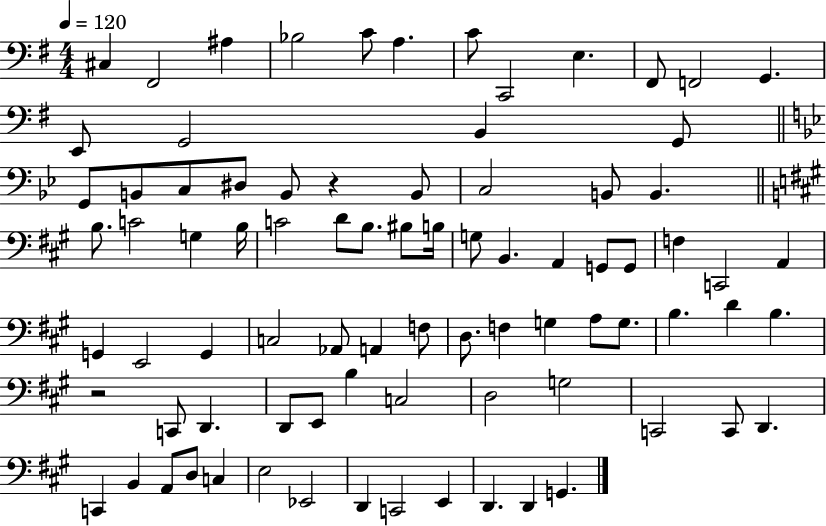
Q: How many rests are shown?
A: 2